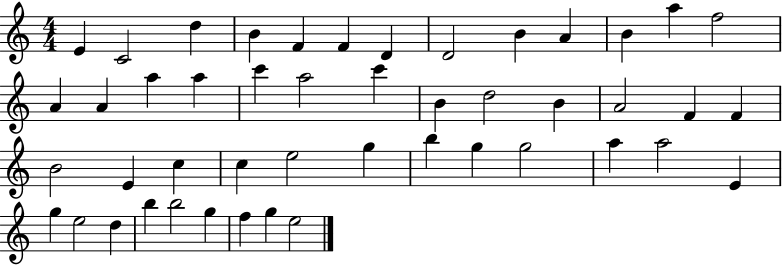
X:1
T:
M:4/4
L:1/8
K:C
E2 C4 d2 | B2 F2 F2 D2 | D4 B2 A2 | B2 a2 f4 |
A2 A2 a2 a2 | c'2 a4 c'2 | B2 d4 B2 | A4 F2 F2 |
B4 E2 c2 | c2 e4 g2 | b2 g2 g4 | a2 a4 E2 |
g2 e4 d2 | b2 b4 g2 | f2 g2 e4 |]